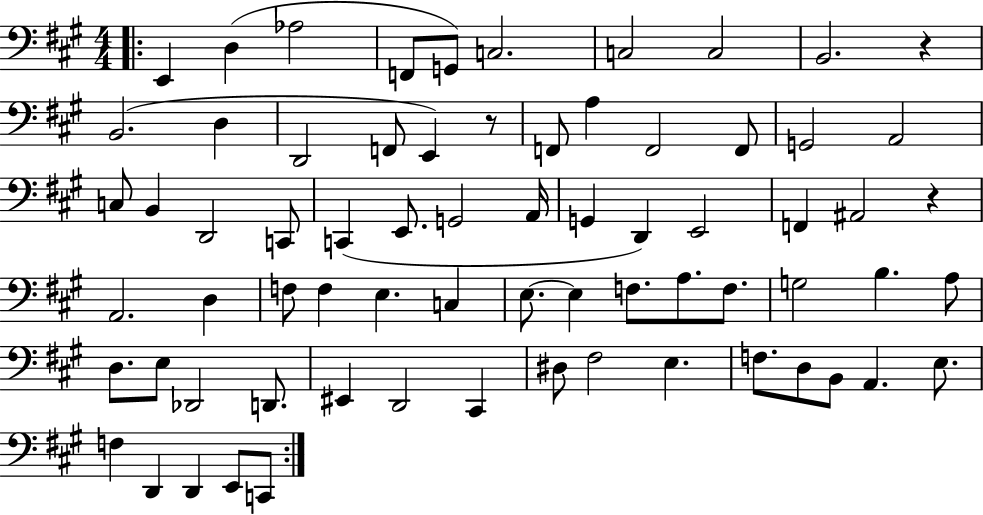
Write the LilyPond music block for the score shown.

{
  \clef bass
  \numericTimeSignature
  \time 4/4
  \key a \major
  \repeat volta 2 { \bar ".|:" e,4 d4( aes2 | f,8 g,8) c2. | c2 c2 | b,2. r4 | \break b,2.( d4 | d,2 f,8 e,4) r8 | f,8 a4 f,2 f,8 | g,2 a,2 | \break c8 b,4 d,2 c,8 | c,4( e,8. g,2 a,16 | g,4 d,4) e,2 | f,4 ais,2 r4 | \break a,2. d4 | f8 f4 e4. c4 | e8.~ e4 f8. a8. f8. | g2 b4. a8 | \break d8. e8 des,2 d,8. | eis,4 d,2 cis,4 | dis8 fis2 e4. | f8. d8 b,8 a,4. e8. | \break f4 d,4 d,4 e,8 c,8 | }
}